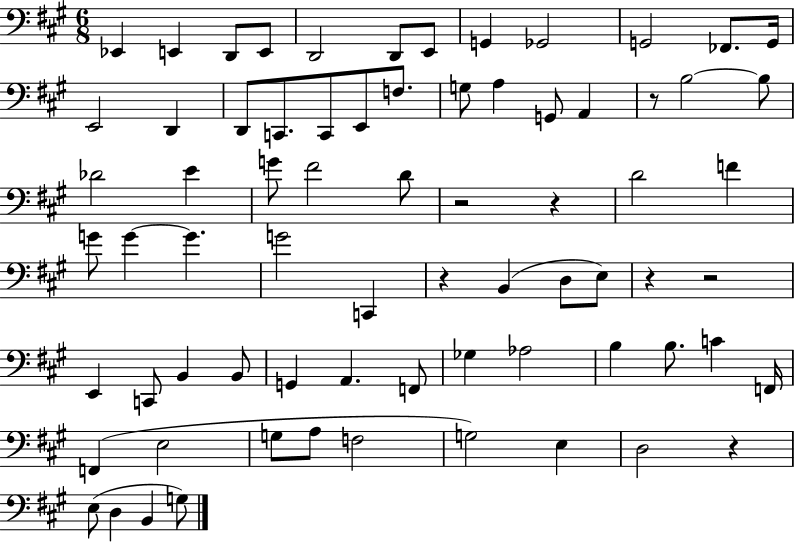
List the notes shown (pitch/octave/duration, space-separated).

Eb2/q E2/q D2/e E2/e D2/h D2/e E2/e G2/q Gb2/h G2/h Fb2/e. G2/s E2/h D2/q D2/e C2/e. C2/e E2/e F3/e. G3/e A3/q G2/e A2/q R/e B3/h B3/e Db4/h E4/q G4/e F#4/h D4/e R/h R/q D4/h F4/q G4/e G4/q G4/q. G4/h C2/q R/q B2/q D3/e E3/e R/q R/h E2/q C2/e B2/q B2/e G2/q A2/q. F2/e Gb3/q Ab3/h B3/q B3/e. C4/q F2/s F2/q E3/h G3/e A3/e F3/h G3/h E3/q D3/h R/q E3/e D3/q B2/q G3/e